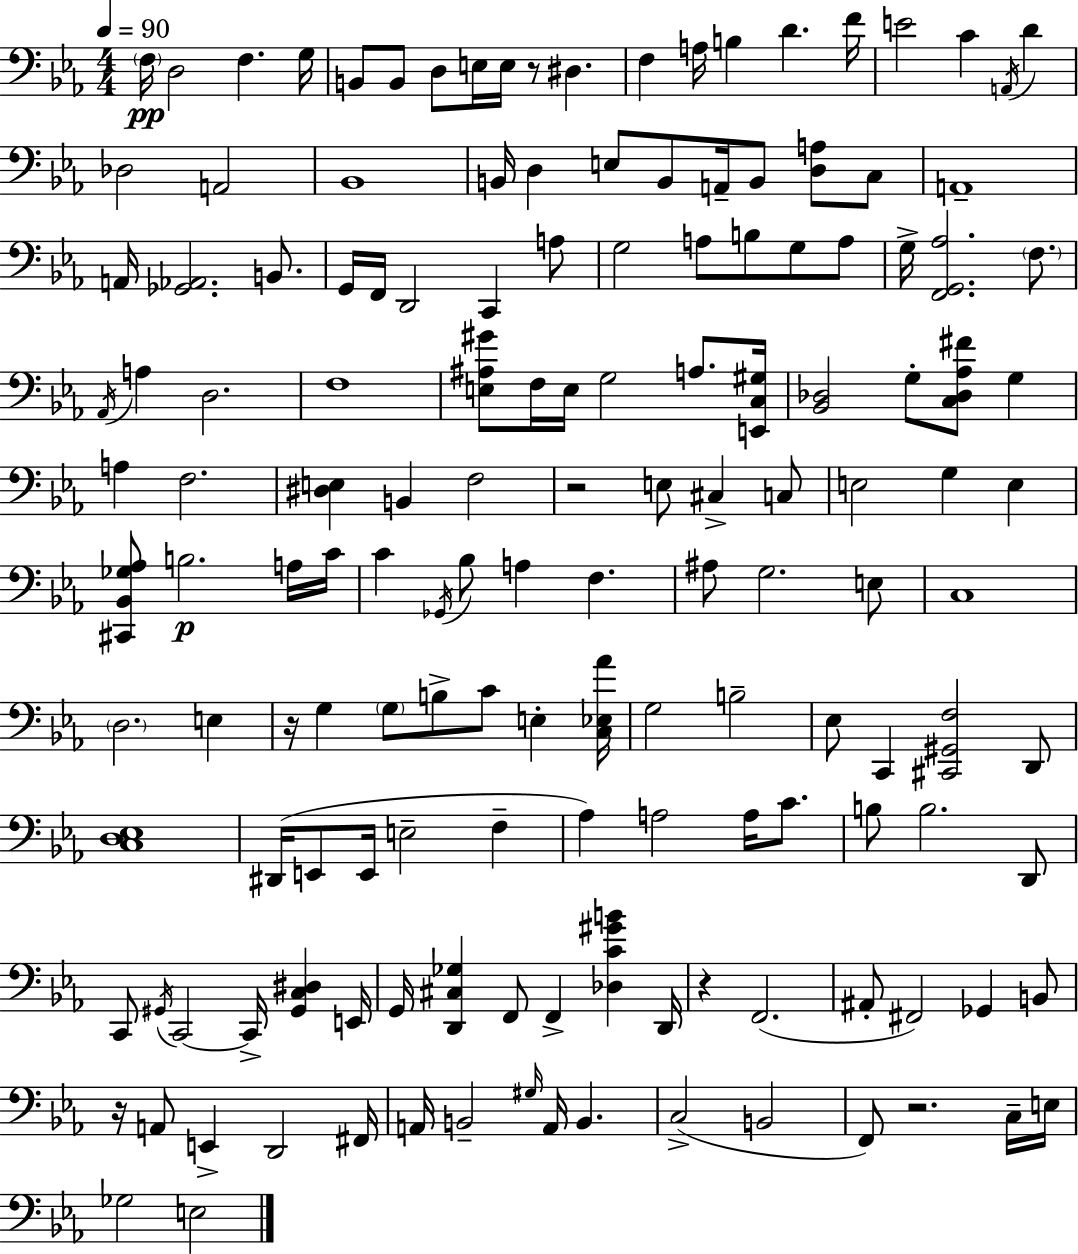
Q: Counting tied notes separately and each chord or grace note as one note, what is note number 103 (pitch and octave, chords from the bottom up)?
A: E2